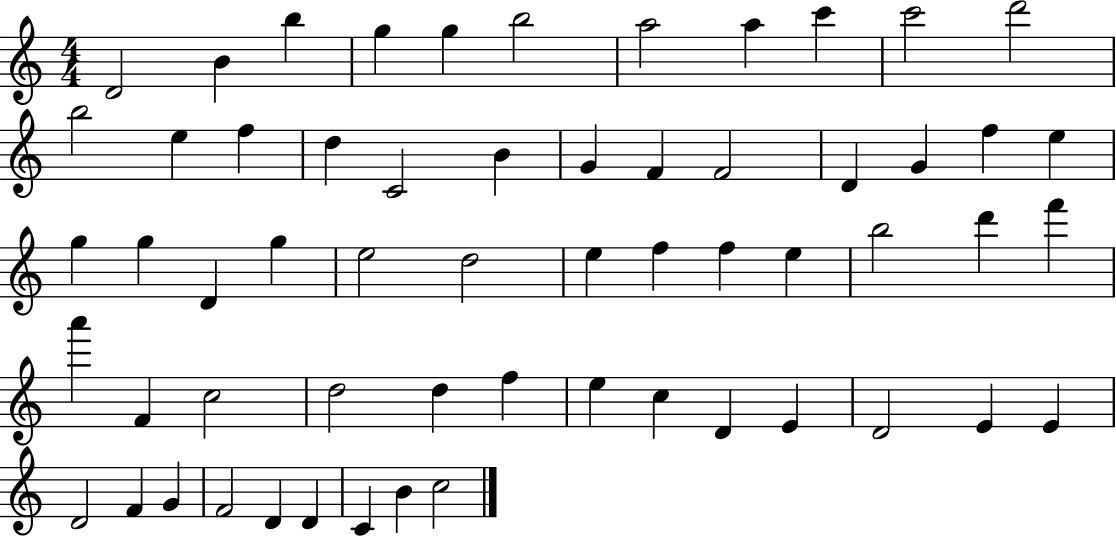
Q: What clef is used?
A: treble